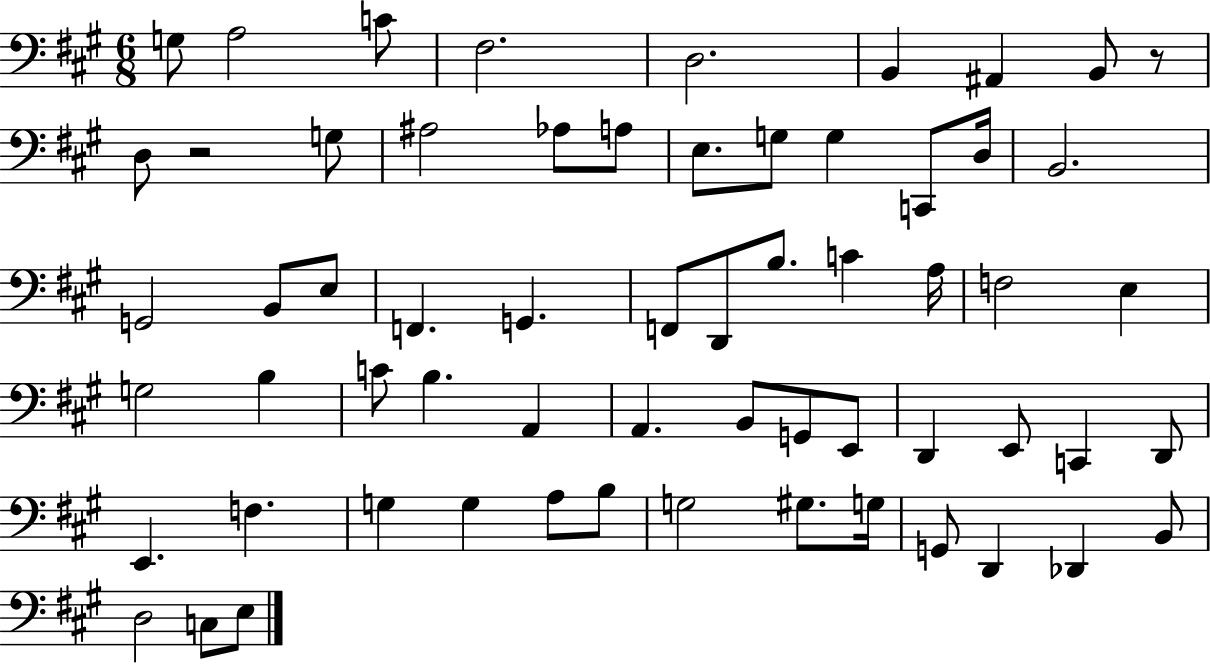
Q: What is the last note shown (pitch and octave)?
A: E3